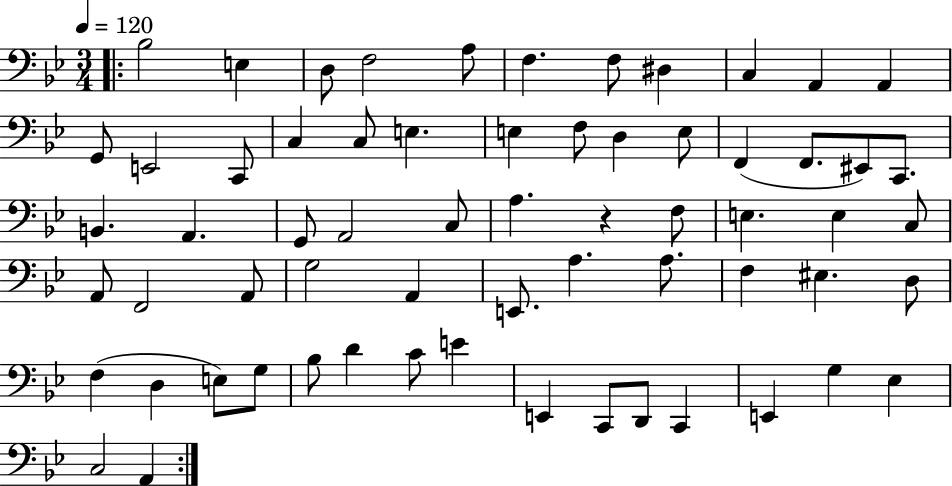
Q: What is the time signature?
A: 3/4